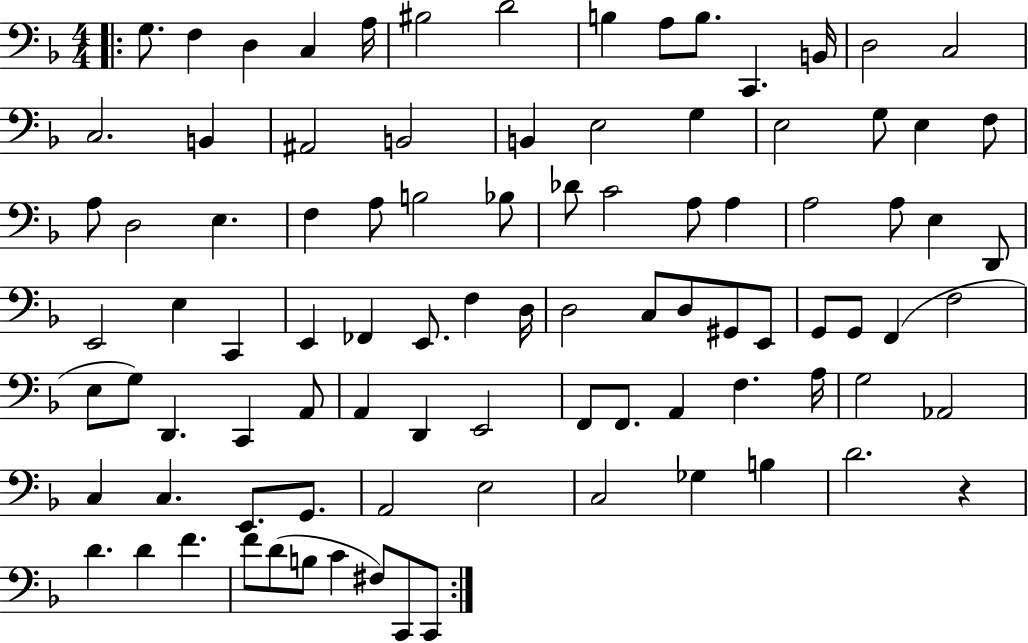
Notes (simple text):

G3/e. F3/q D3/q C3/q A3/s B#3/h D4/h B3/q A3/e B3/e. C2/q. B2/s D3/h C3/h C3/h. B2/q A#2/h B2/h B2/q E3/h G3/q E3/h G3/e E3/q F3/e A3/e D3/h E3/q. F3/q A3/e B3/h Bb3/e Db4/e C4/h A3/e A3/q A3/h A3/e E3/q D2/e E2/h E3/q C2/q E2/q Fb2/q E2/e. F3/q D3/s D3/h C3/e D3/e G#2/e E2/e G2/e G2/e F2/q F3/h E3/e G3/e D2/q. C2/q A2/e A2/q D2/q E2/h F2/e F2/e. A2/q F3/q. A3/s G3/h Ab2/h C3/q C3/q. E2/e. G2/e. A2/h E3/h C3/h Gb3/q B3/q D4/h. R/q D4/q. D4/q F4/q. F4/e D4/e B3/e C4/q F#3/e C2/e C2/e